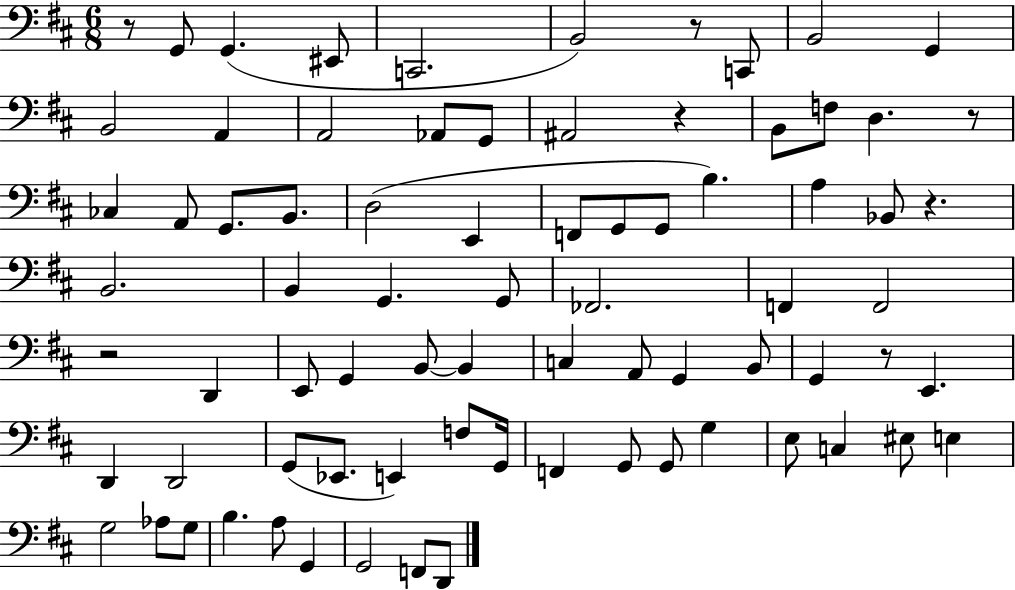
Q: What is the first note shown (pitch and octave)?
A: G2